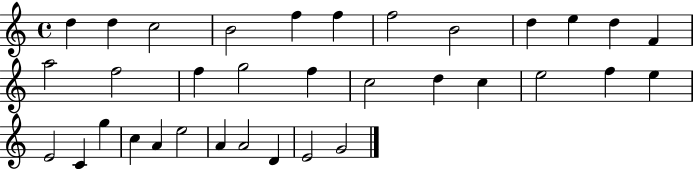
{
  \clef treble
  \time 4/4
  \defaultTimeSignature
  \key c \major
  d''4 d''4 c''2 | b'2 f''4 f''4 | f''2 b'2 | d''4 e''4 d''4 f'4 | \break a''2 f''2 | f''4 g''2 f''4 | c''2 d''4 c''4 | e''2 f''4 e''4 | \break e'2 c'4 g''4 | c''4 a'4 e''2 | a'4 a'2 d'4 | e'2 g'2 | \break \bar "|."
}